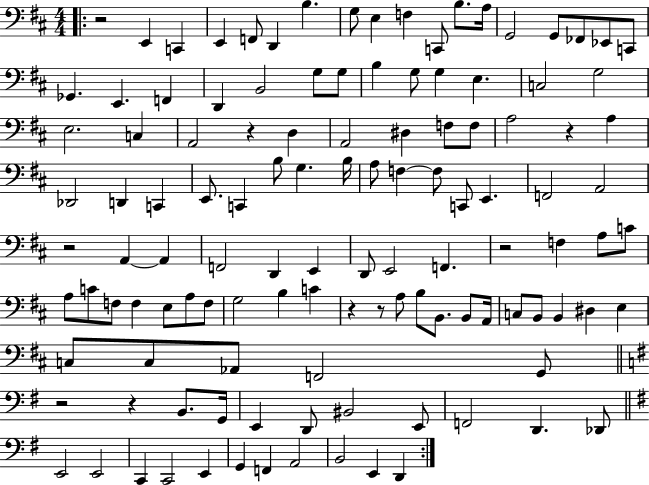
R/h E2/q C2/q E2/q F2/e D2/q B3/q. G3/e E3/q F3/q C2/e B3/e. A3/s G2/h G2/e Fb2/e Eb2/e C2/e Gb2/q. E2/q. F2/q D2/q B2/h G3/e G3/e B3/q G3/e G3/q E3/q. C3/h G3/h E3/h. C3/q A2/h R/q D3/q A2/h D#3/q F3/e F3/e A3/h R/q A3/q Db2/h D2/q C2/q E2/e. C2/q B3/e G3/q. B3/s A3/e F3/q F3/e C2/e E2/q. F2/h A2/h R/h A2/q A2/q F2/h D2/q E2/q D2/e E2/h F2/q. R/h F3/q A3/e C4/e A3/e C4/e F3/e F3/q E3/e A3/e F3/e G3/h B3/q C4/q R/q R/e A3/e B3/e B2/e. B2/e A2/s C3/e B2/e B2/q D#3/q E3/q C3/e C3/e Ab2/e F2/h G2/e R/h R/q B2/e. G2/s E2/q D2/e B#2/h E2/e F2/h D2/q. Db2/e E2/h E2/h C2/q C2/h E2/q G2/q F2/q A2/h B2/h E2/q D2/q